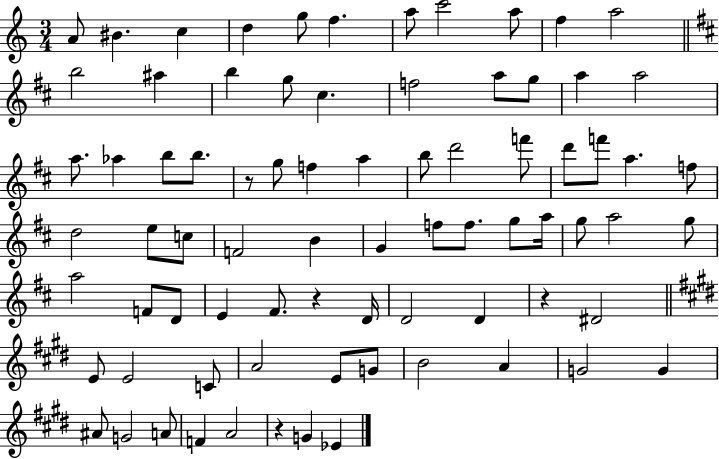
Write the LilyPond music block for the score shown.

{
  \clef treble
  \numericTimeSignature
  \time 3/4
  \key c \major
  a'8 bis'4. c''4 | d''4 g''8 f''4. | a''8 c'''2 a''8 | f''4 a''2 | \break \bar "||" \break \key b \minor b''2 ais''4 | b''4 g''8 cis''4. | f''2 a''8 g''8 | a''4 a''2 | \break a''8. aes''4 b''8 b''8. | r8 g''8 f''4 a''4 | b''8 d'''2 f'''8 | d'''8 f'''8 a''4. f''8 | \break d''2 e''8 c''8 | f'2 b'4 | g'4 f''8 f''8. g''8 a''16 | g''8 a''2 g''8 | \break a''2 f'8 d'8 | e'4 fis'8. r4 d'16 | d'2 d'4 | r4 dis'2 | \break \bar "||" \break \key e \major e'8 e'2 c'8 | a'2 e'8 g'8 | b'2 a'4 | g'2 g'4 | \break ais'8 g'2 a'8 | f'4 a'2 | r4 g'4 ees'4 | \bar "|."
}